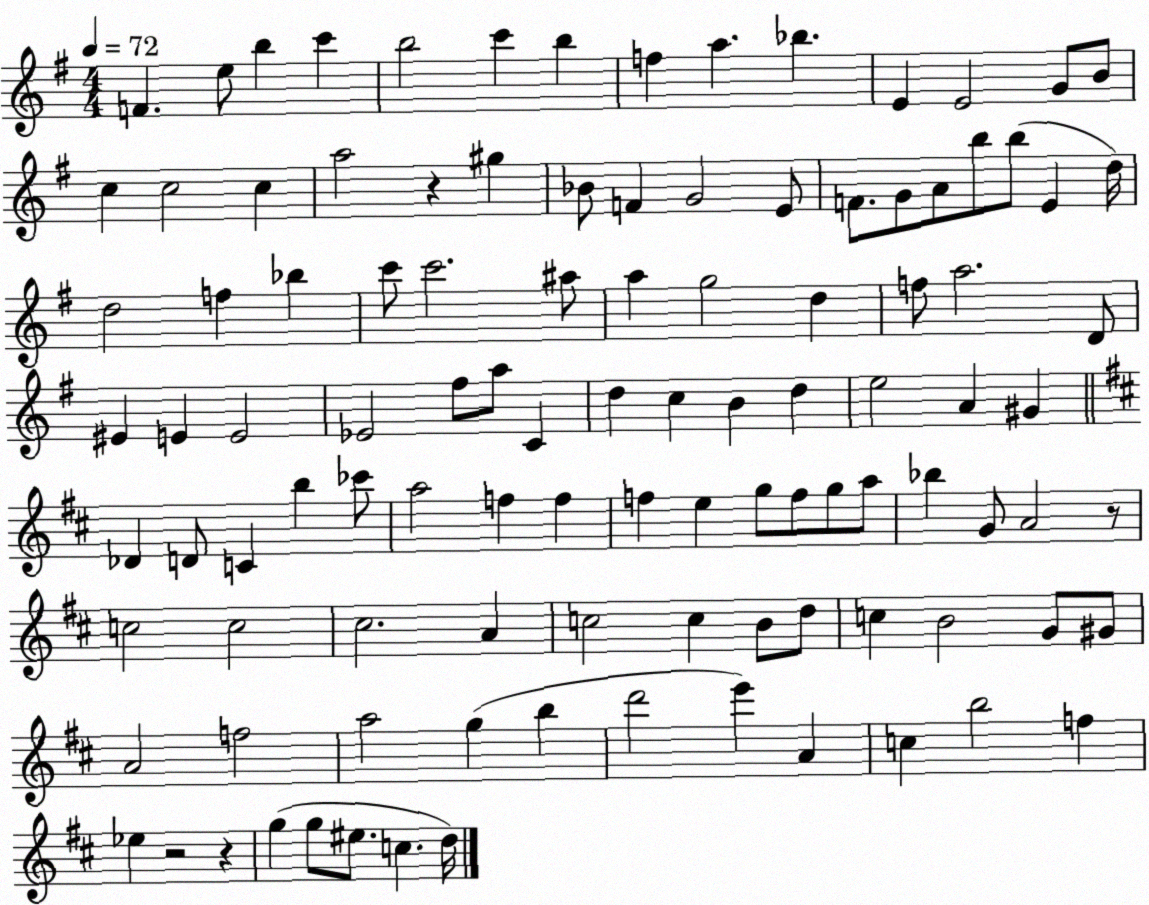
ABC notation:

X:1
T:
M:4/4
L:1/8
Q:1/4=72
K:G
=F3 e b2 c'2 | b4 c'2 b2 | =f2 a3 _b3 | E2 E4 G B |
c2 c4 c2 | a4 z2 ^g2 | _B =F2 G4 E | =F3/2 G A b (b E2 d/2) |
d4 =f2 _b2 | c' c'6 ^a | a2 g4 d2 | =f a6 D |
^E2 =E2 =E4 | _E4 f a C2 | d2 c2 B2 d2 | e4 A2 ^G2 ||
K:D
_D2 =D =C2 b2 _c' | a4 =f2 =f2 | =f2 e2 g =f g a | _b2 G A4 z |
=c4 =c4 | c6 A2 | =c4 =c2 B d | =c2 B4 G ^G |
A4 =f4 | a4 (g2 b2 | d'4 e'2) A2 | =c2 b4 =f2 |
_e2 z4 z2 | (g2 g ^e3/2 =c3 d/2) |]